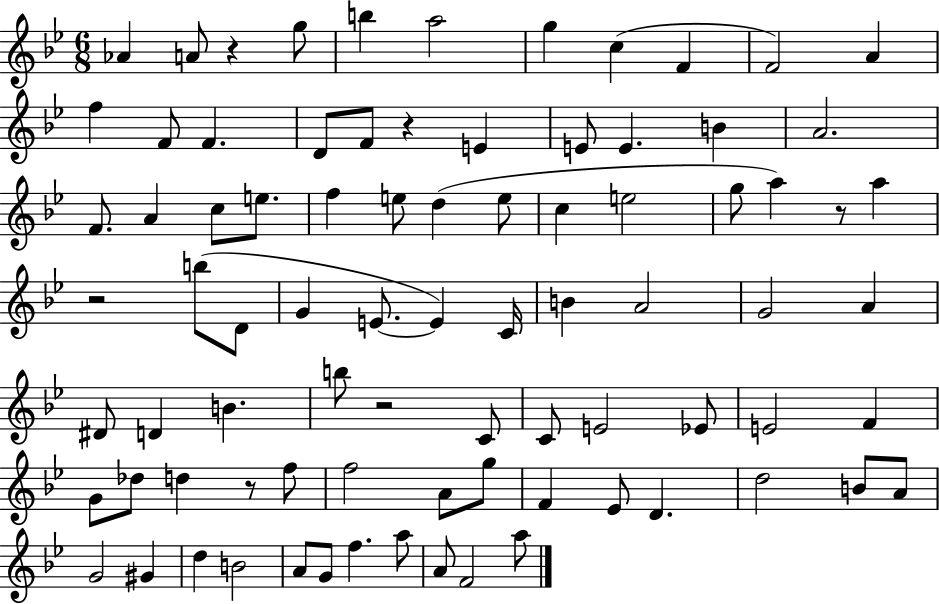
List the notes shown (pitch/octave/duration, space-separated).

Ab4/q A4/e R/q G5/e B5/q A5/h G5/q C5/q F4/q F4/h A4/q F5/q F4/e F4/q. D4/e F4/e R/q E4/q E4/e E4/q. B4/q A4/h. F4/e. A4/q C5/e E5/e. F5/q E5/e D5/q E5/e C5/q E5/h G5/e A5/q R/e A5/q R/h B5/e D4/e G4/q E4/e. E4/q C4/s B4/q A4/h G4/h A4/q D#4/e D4/q B4/q. B5/e R/h C4/e C4/e E4/h Eb4/e E4/h F4/q G4/e Db5/e D5/q R/e F5/e F5/h A4/e G5/e F4/q Eb4/e D4/q. D5/h B4/e A4/e G4/h G#4/q D5/q B4/h A4/e G4/e F5/q. A5/e A4/e F4/h A5/e